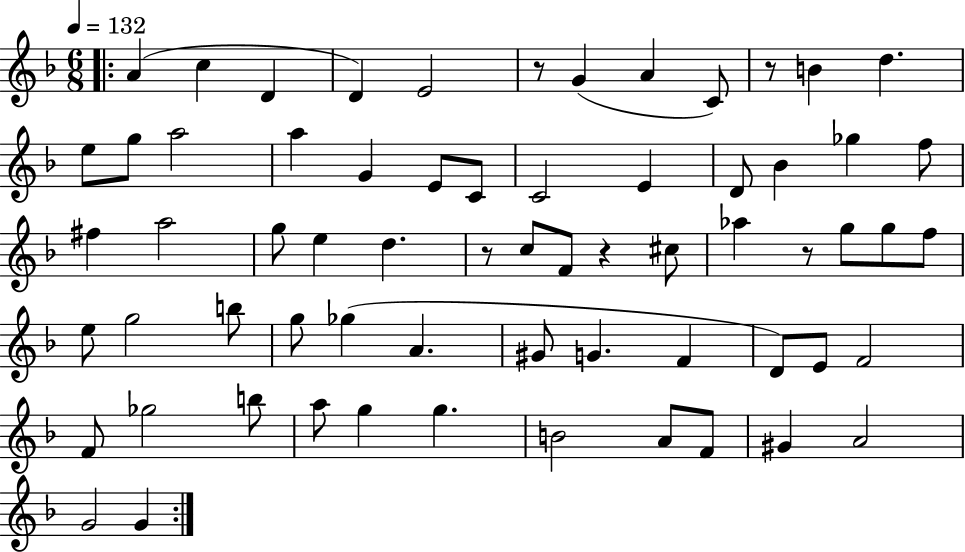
X:1
T:
M:6/8
L:1/8
Q:1/4=132
K:F
|: (A2 c2 D2 | D2) E4 | z (G2 A2 C) | z =B2 d3 |
e g a4 | a2 G2 E C | C4 E2 | D B2 _g2 f |
^f2 a4 | g e2 d3 | z c F z2 ^c | _a2 z g g f |
e g4 =b | g (_g2 A3 | ^G =G3 F2 | D) E F4 |
F _g4 =b | a g2 g3 | =B4 A F | ^G2 A4 |
G4 G2 :|